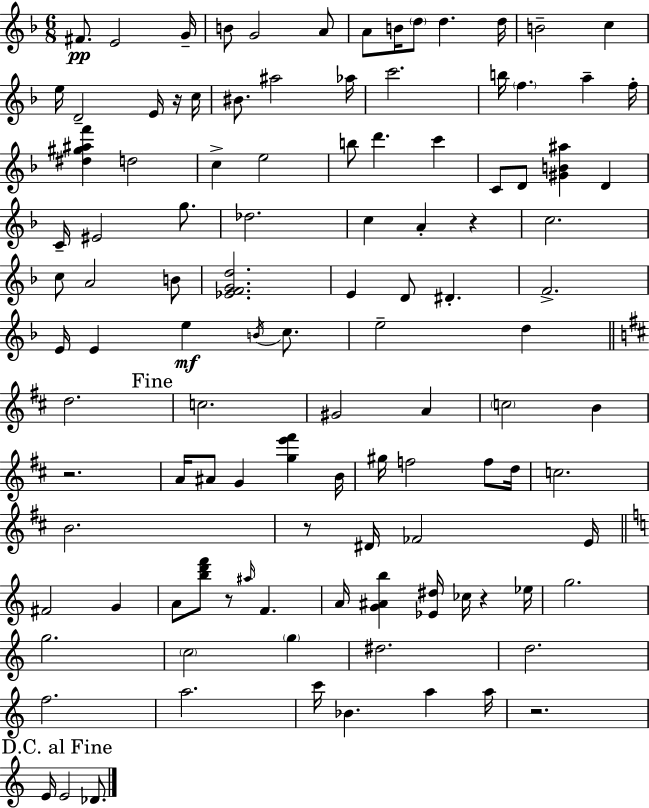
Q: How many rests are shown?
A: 7